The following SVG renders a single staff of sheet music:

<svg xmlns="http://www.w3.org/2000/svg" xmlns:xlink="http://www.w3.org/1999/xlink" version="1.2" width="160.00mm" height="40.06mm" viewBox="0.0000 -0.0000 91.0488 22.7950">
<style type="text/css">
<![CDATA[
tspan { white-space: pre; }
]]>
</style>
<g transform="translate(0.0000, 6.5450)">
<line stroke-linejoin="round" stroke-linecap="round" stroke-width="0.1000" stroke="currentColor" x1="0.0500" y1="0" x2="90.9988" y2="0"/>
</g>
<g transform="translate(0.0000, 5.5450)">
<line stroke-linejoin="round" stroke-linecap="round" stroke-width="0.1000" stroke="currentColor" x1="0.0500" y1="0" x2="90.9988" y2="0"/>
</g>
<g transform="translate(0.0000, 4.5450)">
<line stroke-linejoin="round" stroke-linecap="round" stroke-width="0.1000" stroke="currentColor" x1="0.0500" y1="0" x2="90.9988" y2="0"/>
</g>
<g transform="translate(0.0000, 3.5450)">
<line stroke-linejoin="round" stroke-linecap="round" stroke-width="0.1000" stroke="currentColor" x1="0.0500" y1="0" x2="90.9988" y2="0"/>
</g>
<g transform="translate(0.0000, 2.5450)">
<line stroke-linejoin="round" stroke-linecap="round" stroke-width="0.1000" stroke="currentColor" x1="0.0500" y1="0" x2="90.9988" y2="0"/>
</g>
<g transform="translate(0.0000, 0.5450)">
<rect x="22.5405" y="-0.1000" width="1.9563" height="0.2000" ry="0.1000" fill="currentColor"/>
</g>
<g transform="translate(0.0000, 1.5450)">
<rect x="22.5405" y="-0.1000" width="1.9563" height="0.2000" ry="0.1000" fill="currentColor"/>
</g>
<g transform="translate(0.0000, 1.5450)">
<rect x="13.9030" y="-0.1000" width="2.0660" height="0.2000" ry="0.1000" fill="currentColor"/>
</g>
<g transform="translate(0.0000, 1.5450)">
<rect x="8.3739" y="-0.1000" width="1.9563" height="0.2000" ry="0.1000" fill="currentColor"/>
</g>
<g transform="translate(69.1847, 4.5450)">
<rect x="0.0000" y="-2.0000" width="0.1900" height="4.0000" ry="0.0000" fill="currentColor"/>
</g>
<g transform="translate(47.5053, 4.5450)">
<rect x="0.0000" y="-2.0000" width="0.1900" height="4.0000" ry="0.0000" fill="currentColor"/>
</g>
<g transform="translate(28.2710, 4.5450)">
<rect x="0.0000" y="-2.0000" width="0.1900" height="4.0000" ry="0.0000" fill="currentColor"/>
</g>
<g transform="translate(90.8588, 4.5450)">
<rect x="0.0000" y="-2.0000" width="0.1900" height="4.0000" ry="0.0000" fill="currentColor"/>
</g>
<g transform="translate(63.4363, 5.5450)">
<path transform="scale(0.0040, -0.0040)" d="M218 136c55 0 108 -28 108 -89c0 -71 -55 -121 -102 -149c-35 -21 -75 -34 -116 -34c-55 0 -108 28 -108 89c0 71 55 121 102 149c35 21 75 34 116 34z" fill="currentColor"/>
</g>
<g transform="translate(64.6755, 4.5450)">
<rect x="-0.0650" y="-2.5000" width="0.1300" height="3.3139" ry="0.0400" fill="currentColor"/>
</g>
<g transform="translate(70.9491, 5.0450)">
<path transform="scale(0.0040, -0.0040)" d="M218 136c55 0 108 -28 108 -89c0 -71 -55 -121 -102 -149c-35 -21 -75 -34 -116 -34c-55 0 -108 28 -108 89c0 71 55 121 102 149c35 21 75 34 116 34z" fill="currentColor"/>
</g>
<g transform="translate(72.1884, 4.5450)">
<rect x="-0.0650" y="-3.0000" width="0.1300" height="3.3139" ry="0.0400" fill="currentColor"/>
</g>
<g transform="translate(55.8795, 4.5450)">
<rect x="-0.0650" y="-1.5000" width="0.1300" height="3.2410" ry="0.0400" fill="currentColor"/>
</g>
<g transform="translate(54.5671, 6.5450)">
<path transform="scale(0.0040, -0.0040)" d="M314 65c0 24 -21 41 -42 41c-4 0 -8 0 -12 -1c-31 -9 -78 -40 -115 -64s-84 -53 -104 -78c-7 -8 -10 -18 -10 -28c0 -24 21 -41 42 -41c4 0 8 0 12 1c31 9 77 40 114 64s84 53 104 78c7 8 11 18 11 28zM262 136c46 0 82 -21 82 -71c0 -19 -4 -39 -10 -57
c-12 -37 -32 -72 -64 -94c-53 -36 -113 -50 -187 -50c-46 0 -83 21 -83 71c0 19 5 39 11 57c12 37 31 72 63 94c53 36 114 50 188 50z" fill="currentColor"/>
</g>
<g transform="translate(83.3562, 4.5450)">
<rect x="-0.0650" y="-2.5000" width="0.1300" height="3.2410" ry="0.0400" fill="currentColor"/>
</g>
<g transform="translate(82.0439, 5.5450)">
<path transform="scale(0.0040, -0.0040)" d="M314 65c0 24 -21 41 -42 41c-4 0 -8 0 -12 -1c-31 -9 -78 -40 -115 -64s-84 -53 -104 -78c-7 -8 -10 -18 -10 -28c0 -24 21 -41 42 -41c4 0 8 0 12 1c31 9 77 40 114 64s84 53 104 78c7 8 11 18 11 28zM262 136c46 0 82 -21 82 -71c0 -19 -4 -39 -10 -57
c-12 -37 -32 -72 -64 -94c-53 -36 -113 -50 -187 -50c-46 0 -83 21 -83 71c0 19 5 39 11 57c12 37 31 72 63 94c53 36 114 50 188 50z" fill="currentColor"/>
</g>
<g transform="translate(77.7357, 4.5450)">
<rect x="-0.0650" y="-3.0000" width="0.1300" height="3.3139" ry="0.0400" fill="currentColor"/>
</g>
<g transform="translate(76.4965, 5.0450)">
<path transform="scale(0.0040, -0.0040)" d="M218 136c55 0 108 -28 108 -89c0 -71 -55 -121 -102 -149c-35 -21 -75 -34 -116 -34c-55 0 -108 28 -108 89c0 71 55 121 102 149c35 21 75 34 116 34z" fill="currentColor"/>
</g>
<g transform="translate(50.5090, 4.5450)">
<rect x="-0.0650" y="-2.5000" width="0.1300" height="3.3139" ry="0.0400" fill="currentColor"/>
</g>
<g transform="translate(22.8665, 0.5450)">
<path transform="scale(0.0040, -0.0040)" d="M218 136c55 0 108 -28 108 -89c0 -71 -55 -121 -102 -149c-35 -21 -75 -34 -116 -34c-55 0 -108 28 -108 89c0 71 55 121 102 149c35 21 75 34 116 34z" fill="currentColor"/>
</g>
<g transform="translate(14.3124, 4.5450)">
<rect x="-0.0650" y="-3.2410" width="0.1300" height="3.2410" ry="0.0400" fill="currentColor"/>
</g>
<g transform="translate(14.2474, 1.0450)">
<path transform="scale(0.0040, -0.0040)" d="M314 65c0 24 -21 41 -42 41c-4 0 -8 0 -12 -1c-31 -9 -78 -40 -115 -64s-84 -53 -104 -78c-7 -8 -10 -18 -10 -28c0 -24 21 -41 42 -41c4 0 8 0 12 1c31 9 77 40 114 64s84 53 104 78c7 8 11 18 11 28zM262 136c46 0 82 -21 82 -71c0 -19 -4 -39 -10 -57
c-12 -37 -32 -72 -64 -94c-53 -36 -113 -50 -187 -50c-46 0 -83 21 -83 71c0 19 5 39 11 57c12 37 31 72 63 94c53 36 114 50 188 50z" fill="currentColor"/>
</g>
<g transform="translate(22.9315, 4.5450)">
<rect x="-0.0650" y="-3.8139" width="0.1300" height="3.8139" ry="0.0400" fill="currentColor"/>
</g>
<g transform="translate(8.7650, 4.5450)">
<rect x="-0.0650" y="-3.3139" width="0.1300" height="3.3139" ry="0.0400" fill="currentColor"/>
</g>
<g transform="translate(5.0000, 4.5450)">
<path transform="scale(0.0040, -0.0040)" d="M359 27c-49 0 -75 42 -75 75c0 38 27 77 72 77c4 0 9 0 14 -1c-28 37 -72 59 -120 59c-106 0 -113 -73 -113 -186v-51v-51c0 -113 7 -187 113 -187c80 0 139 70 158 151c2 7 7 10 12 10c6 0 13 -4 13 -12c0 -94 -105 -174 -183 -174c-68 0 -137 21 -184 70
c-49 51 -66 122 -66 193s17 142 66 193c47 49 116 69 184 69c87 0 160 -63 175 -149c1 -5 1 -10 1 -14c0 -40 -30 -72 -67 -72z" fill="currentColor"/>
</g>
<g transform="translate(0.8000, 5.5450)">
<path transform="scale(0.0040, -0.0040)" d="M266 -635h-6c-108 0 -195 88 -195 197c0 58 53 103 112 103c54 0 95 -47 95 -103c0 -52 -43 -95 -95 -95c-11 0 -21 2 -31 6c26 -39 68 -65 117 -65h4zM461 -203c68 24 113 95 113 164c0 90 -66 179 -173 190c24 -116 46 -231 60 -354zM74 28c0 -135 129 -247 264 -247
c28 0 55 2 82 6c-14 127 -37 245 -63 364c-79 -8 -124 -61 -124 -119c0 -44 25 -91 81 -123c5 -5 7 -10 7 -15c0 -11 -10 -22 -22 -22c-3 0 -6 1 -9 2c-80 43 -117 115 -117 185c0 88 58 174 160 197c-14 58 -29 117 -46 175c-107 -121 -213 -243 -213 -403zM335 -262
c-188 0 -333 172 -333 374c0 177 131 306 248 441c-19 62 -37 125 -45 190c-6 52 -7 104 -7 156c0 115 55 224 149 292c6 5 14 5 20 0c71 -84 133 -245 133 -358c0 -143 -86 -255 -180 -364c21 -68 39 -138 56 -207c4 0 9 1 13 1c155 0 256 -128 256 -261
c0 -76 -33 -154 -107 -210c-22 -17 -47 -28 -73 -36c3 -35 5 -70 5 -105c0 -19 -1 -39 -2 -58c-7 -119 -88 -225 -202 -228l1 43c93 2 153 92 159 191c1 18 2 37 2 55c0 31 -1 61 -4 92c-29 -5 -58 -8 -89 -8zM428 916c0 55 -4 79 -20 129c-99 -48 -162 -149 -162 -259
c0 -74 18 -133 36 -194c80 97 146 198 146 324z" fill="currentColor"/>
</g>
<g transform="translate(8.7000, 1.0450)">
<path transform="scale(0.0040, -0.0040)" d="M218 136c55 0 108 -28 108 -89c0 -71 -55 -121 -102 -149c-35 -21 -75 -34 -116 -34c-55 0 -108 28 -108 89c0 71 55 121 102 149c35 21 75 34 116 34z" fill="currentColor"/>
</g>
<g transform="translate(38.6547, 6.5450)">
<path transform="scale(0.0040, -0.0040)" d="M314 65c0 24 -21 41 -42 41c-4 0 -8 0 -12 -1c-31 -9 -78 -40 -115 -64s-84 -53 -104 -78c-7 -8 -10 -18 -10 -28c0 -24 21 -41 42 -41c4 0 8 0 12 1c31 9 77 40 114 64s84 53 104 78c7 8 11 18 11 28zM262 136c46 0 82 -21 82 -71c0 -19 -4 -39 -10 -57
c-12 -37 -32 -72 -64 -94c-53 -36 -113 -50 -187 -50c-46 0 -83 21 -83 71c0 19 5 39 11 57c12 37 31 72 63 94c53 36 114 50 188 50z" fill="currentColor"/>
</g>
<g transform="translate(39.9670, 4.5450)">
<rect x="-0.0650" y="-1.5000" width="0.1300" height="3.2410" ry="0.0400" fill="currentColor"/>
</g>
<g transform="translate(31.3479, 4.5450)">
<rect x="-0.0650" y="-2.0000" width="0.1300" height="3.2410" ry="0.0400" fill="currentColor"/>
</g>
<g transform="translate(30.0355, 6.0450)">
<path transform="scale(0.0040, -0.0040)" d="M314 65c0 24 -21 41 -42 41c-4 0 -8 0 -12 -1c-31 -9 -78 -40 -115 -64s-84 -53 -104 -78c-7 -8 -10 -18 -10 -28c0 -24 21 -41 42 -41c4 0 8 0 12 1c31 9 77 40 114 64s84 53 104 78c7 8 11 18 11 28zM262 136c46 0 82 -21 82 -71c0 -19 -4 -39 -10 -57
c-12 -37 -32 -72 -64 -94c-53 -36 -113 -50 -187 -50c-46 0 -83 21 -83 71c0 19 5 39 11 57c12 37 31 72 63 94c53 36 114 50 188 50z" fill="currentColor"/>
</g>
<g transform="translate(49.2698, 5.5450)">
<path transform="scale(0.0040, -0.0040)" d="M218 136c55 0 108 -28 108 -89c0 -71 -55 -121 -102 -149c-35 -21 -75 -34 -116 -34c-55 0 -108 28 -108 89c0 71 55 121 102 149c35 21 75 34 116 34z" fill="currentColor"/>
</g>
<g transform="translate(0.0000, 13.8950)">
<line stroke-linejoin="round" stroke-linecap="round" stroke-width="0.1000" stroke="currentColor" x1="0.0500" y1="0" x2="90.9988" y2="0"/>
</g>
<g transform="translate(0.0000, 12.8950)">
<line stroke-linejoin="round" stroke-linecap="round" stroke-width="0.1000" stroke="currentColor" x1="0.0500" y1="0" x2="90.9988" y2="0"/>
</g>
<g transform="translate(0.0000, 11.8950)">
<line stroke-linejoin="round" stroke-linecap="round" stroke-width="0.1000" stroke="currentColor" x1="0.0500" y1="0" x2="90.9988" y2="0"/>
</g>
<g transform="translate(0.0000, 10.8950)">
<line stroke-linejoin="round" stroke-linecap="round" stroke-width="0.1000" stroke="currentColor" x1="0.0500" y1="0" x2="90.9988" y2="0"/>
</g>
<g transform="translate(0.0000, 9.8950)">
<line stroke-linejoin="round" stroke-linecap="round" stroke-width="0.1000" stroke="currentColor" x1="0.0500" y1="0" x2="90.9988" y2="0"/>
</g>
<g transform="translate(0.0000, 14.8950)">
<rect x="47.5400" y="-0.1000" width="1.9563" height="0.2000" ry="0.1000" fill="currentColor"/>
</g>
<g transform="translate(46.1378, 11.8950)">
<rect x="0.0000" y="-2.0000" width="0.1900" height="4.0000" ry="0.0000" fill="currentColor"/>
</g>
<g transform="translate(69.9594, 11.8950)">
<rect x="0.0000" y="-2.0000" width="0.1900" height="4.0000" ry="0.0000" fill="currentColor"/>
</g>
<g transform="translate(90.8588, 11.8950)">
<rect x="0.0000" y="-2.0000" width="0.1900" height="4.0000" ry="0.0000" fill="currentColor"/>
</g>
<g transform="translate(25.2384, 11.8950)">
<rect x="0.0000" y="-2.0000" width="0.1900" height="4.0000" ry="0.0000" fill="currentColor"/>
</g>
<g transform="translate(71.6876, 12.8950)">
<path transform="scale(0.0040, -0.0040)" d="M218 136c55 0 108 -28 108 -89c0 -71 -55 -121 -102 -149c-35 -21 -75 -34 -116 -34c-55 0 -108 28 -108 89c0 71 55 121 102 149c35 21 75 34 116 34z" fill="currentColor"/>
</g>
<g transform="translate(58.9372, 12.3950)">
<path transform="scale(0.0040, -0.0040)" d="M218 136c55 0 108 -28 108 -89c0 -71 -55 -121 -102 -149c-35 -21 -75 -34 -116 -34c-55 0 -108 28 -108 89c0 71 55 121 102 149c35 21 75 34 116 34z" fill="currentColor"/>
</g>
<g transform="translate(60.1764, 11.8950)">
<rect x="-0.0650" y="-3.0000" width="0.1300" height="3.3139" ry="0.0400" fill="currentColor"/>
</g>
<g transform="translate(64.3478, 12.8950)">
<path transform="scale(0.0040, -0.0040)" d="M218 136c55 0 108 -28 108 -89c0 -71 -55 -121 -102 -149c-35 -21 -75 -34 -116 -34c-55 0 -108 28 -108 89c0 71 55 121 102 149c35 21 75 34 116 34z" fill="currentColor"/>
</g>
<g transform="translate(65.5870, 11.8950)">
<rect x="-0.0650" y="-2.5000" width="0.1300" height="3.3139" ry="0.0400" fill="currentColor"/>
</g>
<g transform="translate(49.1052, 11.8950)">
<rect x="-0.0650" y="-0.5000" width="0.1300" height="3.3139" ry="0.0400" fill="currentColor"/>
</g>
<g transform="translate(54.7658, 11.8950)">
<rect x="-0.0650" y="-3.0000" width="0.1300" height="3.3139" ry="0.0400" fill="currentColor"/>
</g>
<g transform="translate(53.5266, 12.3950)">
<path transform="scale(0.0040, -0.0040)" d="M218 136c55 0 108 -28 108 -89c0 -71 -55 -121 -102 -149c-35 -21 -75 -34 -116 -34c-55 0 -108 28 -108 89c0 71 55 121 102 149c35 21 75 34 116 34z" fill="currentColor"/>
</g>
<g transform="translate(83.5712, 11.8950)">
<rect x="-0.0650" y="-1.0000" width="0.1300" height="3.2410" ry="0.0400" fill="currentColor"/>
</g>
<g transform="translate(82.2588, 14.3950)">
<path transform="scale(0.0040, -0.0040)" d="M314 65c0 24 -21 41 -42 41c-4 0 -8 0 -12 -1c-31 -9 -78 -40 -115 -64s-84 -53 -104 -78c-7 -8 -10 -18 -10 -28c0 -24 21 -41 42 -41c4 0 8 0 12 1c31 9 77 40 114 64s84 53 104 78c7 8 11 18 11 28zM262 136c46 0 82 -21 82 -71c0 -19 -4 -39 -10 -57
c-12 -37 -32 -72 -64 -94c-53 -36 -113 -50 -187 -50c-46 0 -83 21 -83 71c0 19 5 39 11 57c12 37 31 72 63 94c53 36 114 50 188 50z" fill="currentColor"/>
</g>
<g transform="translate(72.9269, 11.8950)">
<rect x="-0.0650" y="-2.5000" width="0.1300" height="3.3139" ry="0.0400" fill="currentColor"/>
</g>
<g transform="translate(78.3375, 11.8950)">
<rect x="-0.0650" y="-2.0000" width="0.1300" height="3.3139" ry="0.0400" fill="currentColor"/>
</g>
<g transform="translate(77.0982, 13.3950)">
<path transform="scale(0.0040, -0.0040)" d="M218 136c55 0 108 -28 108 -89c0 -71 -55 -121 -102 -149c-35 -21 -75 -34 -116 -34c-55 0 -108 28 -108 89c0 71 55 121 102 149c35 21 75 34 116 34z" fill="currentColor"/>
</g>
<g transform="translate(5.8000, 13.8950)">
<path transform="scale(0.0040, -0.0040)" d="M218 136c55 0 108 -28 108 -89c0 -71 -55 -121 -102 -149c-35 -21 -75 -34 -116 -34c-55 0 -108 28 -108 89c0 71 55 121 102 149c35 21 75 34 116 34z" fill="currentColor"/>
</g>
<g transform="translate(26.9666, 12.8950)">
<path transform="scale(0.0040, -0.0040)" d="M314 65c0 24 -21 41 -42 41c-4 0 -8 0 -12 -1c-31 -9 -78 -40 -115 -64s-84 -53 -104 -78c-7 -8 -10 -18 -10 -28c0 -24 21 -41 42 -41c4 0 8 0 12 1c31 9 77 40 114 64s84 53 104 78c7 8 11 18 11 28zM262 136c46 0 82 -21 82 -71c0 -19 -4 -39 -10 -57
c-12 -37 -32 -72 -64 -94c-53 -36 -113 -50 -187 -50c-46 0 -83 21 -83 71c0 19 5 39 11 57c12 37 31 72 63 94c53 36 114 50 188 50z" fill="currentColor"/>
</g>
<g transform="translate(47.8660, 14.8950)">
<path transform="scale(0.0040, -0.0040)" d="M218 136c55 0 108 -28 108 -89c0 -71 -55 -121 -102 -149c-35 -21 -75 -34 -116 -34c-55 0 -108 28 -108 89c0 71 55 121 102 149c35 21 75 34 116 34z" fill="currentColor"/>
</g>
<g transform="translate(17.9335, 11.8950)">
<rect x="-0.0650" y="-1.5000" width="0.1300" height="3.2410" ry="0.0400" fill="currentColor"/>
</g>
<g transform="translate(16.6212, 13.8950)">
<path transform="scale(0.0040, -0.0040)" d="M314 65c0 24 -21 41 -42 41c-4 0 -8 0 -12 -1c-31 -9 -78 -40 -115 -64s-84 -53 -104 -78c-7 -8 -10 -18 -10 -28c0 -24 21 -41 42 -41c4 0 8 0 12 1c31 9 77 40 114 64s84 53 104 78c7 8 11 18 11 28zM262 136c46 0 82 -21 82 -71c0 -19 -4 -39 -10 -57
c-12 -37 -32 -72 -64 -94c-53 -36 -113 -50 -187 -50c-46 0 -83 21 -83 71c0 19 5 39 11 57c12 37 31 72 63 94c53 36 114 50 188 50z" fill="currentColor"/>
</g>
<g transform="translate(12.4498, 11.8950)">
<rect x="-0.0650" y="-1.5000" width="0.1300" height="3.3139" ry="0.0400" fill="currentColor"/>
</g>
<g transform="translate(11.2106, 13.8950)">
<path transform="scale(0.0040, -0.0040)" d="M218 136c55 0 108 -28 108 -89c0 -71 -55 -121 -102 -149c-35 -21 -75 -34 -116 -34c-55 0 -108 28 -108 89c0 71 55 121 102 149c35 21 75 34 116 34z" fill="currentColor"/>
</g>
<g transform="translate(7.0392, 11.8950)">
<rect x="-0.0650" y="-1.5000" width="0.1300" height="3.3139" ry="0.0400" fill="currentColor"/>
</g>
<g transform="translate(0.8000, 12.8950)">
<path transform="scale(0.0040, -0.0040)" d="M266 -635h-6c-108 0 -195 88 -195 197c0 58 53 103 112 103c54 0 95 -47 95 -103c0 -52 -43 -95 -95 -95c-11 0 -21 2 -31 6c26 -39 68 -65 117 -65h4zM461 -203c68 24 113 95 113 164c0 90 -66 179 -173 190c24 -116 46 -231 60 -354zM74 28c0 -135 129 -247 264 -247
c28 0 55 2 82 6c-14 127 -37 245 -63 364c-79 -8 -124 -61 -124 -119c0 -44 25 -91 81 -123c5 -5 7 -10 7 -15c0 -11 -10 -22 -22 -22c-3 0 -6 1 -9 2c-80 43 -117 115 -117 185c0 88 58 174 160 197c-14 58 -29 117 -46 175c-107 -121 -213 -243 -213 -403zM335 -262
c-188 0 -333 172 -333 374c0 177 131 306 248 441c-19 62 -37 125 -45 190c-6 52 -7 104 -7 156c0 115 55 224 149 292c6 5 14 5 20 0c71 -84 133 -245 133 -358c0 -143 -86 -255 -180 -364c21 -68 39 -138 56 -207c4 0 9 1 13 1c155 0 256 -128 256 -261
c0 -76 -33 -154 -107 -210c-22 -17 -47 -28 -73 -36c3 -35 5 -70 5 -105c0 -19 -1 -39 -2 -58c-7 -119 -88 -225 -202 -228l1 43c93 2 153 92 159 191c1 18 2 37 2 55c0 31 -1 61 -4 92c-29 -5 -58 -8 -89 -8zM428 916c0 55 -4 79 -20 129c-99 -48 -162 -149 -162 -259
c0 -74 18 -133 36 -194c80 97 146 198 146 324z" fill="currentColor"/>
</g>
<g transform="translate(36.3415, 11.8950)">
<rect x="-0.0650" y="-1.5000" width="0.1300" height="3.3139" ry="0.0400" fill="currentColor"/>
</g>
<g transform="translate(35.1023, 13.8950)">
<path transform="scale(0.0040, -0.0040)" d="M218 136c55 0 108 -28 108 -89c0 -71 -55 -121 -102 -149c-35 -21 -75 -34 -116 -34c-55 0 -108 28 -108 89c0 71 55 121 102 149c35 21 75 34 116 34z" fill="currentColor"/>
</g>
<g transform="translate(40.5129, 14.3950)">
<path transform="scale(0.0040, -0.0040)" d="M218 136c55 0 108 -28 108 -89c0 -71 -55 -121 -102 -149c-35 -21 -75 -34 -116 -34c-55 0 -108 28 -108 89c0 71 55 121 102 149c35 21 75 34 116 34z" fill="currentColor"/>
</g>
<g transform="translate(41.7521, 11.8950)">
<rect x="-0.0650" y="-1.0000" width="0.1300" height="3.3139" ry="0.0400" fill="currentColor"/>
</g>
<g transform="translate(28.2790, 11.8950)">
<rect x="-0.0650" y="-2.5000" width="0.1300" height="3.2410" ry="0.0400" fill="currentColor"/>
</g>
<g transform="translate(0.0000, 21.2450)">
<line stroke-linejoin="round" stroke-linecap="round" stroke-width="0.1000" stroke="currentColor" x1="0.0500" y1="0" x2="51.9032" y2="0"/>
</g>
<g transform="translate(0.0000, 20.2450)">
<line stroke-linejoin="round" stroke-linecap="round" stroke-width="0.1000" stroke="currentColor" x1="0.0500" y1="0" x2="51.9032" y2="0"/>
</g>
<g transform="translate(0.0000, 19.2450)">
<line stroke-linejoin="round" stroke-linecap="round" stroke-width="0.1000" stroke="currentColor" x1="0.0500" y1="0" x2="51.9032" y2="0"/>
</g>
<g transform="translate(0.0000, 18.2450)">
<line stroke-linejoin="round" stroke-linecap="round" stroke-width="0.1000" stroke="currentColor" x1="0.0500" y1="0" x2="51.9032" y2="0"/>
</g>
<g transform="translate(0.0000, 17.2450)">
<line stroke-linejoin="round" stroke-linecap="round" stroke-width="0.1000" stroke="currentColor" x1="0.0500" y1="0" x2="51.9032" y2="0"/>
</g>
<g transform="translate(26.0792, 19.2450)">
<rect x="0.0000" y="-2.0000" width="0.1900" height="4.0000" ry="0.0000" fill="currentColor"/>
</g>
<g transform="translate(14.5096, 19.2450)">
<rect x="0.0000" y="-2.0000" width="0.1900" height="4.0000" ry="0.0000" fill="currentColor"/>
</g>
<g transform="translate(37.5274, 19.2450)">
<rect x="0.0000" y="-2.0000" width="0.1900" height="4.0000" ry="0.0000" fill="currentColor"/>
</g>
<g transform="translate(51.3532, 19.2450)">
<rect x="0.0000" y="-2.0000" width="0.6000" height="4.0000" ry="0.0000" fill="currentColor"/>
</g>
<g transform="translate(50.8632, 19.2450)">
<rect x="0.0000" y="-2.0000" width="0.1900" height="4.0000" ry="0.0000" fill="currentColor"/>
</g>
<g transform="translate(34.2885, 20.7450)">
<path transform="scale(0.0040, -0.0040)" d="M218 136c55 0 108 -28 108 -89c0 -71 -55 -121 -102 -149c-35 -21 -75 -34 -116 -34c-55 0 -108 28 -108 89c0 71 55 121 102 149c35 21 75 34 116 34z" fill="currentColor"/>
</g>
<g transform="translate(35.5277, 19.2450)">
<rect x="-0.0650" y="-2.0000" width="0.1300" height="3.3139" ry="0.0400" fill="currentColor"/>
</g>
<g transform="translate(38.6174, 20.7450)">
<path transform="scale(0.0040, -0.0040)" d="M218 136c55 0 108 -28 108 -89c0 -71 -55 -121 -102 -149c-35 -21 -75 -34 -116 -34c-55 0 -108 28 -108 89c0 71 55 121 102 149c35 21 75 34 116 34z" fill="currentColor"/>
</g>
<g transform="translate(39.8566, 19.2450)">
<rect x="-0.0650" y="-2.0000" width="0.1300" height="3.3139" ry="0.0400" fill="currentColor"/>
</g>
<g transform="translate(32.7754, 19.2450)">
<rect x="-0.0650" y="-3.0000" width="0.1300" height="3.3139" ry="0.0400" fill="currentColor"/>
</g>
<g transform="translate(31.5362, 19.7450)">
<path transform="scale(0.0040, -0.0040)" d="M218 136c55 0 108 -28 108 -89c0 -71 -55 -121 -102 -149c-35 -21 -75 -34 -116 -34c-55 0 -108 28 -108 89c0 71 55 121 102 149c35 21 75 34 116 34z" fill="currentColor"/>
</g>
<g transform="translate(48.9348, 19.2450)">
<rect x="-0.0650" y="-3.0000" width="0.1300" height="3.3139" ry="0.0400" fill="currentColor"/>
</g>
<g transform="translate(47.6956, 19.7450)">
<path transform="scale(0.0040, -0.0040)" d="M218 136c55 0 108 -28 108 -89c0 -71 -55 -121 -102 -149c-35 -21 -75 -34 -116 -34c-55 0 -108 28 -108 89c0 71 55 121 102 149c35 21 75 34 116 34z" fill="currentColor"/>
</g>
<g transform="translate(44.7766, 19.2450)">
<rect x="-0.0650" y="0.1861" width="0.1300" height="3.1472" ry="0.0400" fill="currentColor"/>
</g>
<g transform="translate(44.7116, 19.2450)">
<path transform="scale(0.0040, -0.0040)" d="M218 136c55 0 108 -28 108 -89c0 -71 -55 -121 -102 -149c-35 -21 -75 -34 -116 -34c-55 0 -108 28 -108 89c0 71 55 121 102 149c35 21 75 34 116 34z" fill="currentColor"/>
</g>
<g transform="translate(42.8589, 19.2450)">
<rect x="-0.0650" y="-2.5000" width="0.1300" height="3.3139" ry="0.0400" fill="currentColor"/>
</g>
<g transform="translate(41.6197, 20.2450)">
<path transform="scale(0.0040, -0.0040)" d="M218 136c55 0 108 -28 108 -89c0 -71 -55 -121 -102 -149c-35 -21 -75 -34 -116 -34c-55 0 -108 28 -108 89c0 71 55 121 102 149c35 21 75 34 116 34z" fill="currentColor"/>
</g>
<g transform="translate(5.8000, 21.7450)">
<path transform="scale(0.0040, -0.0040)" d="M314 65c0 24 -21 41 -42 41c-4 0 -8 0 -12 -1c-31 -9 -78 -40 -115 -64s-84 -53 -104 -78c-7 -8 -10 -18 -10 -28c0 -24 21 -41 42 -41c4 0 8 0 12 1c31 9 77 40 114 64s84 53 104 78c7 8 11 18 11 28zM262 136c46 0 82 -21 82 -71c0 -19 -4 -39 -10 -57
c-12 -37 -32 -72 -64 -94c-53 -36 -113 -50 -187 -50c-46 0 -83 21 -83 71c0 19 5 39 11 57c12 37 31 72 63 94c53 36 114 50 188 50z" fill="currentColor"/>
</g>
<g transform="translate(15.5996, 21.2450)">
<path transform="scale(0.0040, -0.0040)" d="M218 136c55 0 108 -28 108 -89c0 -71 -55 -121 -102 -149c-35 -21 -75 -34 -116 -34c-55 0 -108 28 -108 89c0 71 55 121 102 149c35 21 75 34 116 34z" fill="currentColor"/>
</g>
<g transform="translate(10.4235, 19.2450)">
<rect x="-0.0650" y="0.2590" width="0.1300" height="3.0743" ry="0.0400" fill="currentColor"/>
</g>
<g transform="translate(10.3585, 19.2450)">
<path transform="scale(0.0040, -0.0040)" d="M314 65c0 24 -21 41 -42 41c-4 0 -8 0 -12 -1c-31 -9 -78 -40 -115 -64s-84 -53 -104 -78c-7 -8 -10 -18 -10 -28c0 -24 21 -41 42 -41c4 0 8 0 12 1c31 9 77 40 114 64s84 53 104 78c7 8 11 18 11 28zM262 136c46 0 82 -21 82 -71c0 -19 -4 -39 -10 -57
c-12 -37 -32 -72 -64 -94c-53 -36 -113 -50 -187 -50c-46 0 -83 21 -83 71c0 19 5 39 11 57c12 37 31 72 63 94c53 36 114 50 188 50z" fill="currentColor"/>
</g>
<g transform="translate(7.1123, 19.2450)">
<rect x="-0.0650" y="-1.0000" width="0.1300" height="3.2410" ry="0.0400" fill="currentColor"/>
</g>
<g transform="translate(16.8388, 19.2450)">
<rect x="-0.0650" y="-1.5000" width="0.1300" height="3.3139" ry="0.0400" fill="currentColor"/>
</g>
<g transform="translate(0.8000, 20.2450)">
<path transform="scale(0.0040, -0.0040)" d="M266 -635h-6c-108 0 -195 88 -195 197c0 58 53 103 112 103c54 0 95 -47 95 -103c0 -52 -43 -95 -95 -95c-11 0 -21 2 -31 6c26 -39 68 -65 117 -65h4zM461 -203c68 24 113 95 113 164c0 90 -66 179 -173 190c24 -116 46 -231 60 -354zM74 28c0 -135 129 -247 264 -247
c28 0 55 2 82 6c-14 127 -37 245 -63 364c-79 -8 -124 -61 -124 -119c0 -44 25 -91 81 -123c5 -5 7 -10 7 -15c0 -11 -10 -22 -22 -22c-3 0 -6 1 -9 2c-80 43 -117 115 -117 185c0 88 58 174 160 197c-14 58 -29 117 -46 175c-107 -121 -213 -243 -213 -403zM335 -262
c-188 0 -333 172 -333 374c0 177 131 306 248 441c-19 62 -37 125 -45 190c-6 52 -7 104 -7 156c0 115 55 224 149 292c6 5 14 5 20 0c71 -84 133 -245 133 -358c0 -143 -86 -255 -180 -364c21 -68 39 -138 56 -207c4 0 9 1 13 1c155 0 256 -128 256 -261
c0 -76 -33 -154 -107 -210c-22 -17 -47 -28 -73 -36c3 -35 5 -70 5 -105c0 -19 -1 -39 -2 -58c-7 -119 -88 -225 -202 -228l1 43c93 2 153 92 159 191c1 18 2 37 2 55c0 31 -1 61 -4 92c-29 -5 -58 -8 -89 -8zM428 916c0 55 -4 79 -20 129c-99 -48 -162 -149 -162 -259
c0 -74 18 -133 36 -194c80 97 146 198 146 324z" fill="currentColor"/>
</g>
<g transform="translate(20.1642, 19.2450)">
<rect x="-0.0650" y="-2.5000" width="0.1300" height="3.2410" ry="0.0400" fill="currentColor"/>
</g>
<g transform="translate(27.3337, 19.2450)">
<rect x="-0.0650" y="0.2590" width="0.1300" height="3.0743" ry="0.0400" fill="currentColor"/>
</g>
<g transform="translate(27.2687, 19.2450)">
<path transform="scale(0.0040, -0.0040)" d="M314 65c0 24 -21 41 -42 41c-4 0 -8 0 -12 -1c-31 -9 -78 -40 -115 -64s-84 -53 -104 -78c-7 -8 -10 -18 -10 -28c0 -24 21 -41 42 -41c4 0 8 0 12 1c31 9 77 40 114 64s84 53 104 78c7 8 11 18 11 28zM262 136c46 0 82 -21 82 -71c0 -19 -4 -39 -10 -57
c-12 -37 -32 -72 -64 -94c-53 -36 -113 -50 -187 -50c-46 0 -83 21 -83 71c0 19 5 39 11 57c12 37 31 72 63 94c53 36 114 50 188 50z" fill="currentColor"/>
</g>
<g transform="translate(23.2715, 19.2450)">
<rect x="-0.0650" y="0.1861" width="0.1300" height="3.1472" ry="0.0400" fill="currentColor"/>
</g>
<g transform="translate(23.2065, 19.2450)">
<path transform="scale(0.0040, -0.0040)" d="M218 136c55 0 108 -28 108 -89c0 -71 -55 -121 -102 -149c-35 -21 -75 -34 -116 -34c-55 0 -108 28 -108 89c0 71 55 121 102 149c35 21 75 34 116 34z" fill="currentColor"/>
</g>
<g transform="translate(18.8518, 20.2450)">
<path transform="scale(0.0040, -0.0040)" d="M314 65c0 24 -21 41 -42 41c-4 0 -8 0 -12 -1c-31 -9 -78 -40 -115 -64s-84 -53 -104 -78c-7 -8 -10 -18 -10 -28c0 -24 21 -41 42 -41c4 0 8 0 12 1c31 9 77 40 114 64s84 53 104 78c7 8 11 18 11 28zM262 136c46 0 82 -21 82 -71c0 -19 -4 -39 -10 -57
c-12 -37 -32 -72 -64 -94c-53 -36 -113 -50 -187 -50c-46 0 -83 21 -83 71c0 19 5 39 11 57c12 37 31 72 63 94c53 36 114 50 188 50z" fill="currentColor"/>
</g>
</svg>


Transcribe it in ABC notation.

X:1
T:
M:C
L:1/8
K:C
b2 b4 c'2 | F4 E4 | G2 E4 G2 | A2 A2 G4 |
E2 E2 E4 | G4 E2 D2 | C2 A2 A2 G2 | G2 F2 D4 |
D4 B4 | E2 G4 B2 | B4 A2 F2 | F2 G2 B2 A2 |]